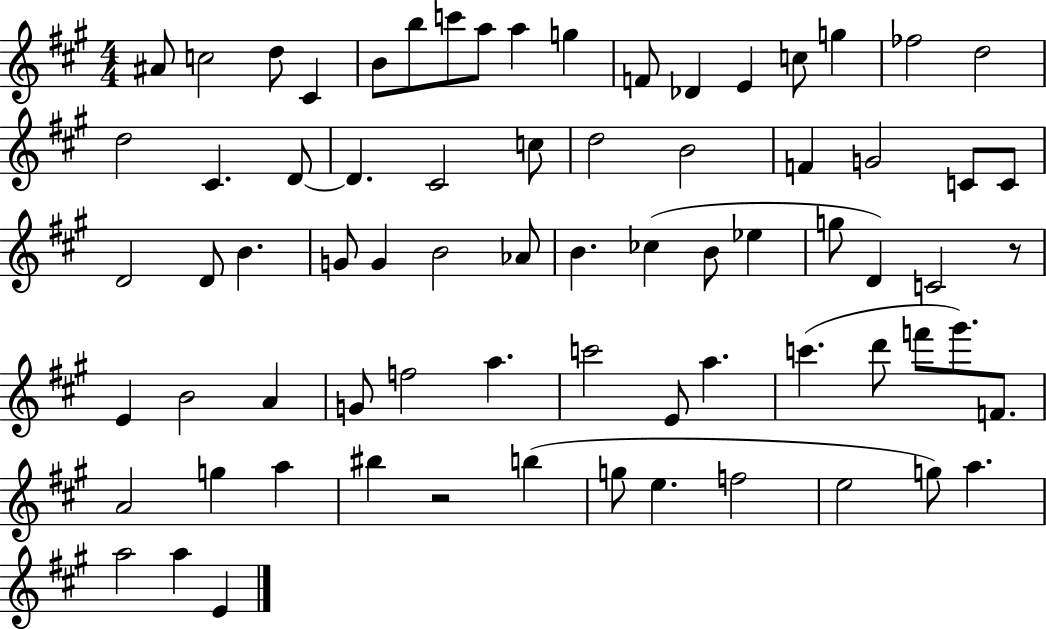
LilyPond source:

{
  \clef treble
  \numericTimeSignature
  \time 4/4
  \key a \major
  ais'8 c''2 d''8 cis'4 | b'8 b''8 c'''8 a''8 a''4 g''4 | f'8 des'4 e'4 c''8 g''4 | fes''2 d''2 | \break d''2 cis'4. d'8~ | d'4. cis'2 c''8 | d''2 b'2 | f'4 g'2 c'8 c'8 | \break d'2 d'8 b'4. | g'8 g'4 b'2 aes'8 | b'4. ces''4( b'8 ees''4 | g''8 d'4) c'2 r8 | \break e'4 b'2 a'4 | g'8 f''2 a''4. | c'''2 e'8 a''4. | c'''4.( d'''8 f'''8 gis'''8.) f'8. | \break a'2 g''4 a''4 | bis''4 r2 b''4( | g''8 e''4. f''2 | e''2 g''8) a''4. | \break a''2 a''4 e'4 | \bar "|."
}